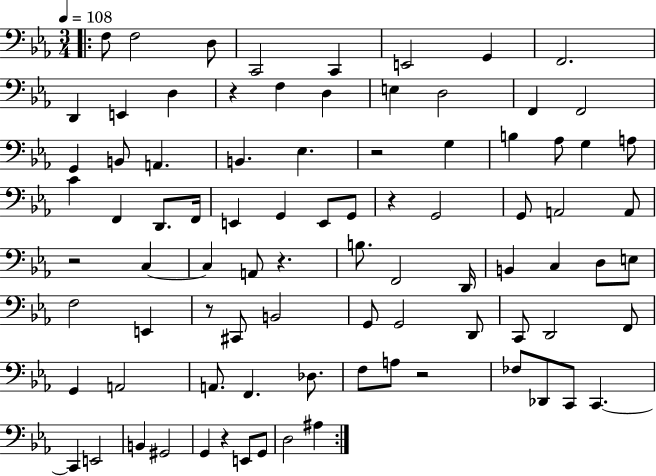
X:1
T:
M:3/4
L:1/8
Q:1/4=108
K:Eb clef=bass
|: F, F,4 D, | C,,4 C,,2 | =E,,4 G,,2 | F,,6 |
D,,2 =E,,2 D,2 | z2 F,2 D,2 | =E,2 D,4 | F,,2 F,,4 |
G,,2 =B,, =A,,3 | =B,,3 E,3 | z4 G,2 | =B,2 A, G,2 =A, |
C2 F,,2 D,,3/2 F,,/2 | =E,,2 G,,2 =E,, G,, | z2 G,,4 | G,, =A,,4 =A,, |
z4 C,2- | C,2 =A,, z3 | =B,3/2 F,,4 D,,/2 | =B,,2 C,2 D, =E, |
F,4 =E,,2 | z ^C,, =B,,4 | G,, G,,4 D,, | C,, D,,4 F,, |
G,,2 =A,,4 | =A,,3/2 F,,3 _D,3/2 | F, =A, z4 | _F, _D,, C,, C,,3- |
C,,2 =E,,4 | =B,,2 ^G,,4 | G,,2 z2 =E,, G,, | D,4 ^A,2 :|